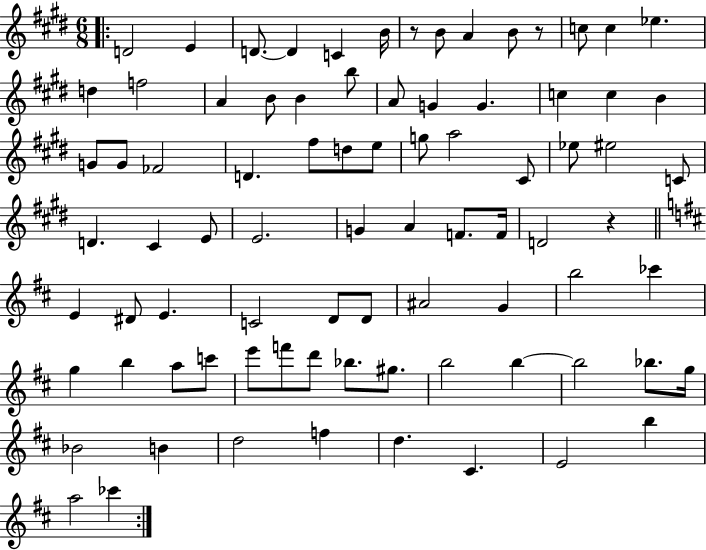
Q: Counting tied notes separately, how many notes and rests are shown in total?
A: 83